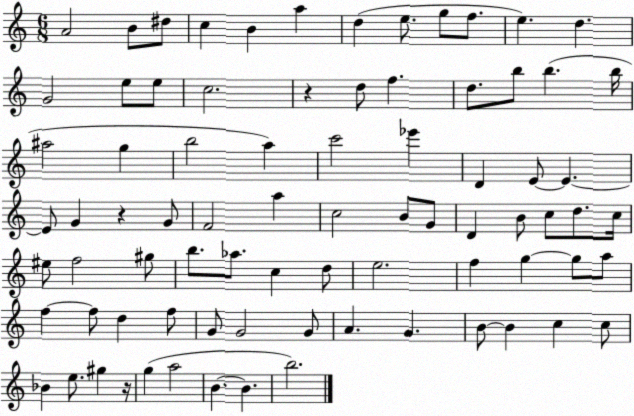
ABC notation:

X:1
T:
M:6/8
L:1/8
K:C
A4 B ^d | c2 B2 a2 | (d2 e3/2 g f3/2 | e3) d3 |
G4 e e | c6 | z2 d f3 | d3/2 b (b3 b/2 |
^a4 g2 | b4 a2) | c'4 _e'2 | D2 E- E3- |
E G2 z2 G | F4 a2 | c4 B G | D2 B c d3/2 c/2 |
^e f4 ^g | b3/2 _a3/2 c2 d | e6 | f2 g2- g a |
f2- f d2 f | G G4 G | A3 G3 | B- B2 c2 c |
_B2 e3/2 ^g2 z/2 | (g2 a4 | B3- B3 | b6) |]